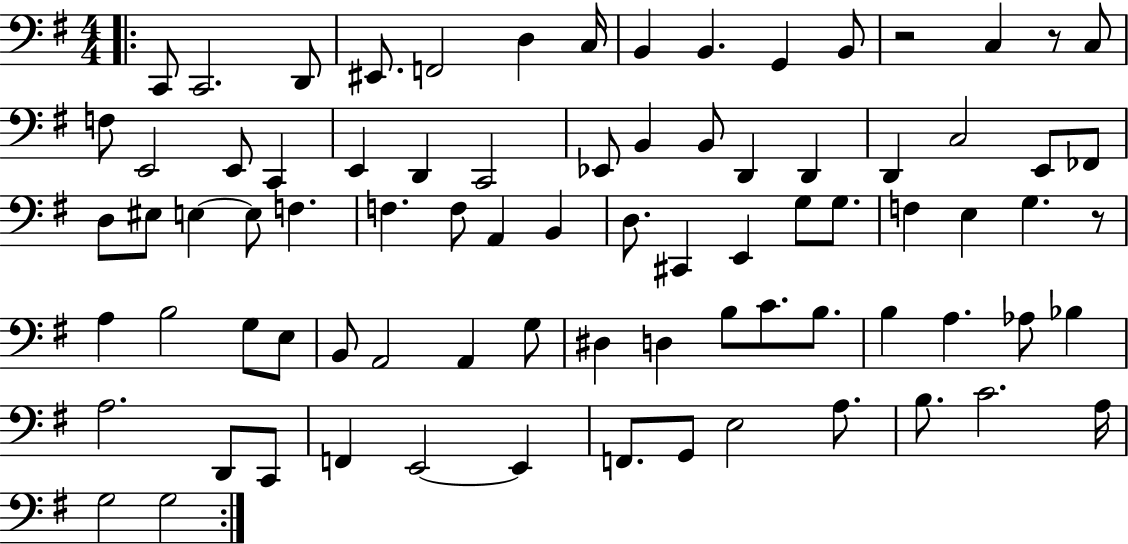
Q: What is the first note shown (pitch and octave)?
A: C2